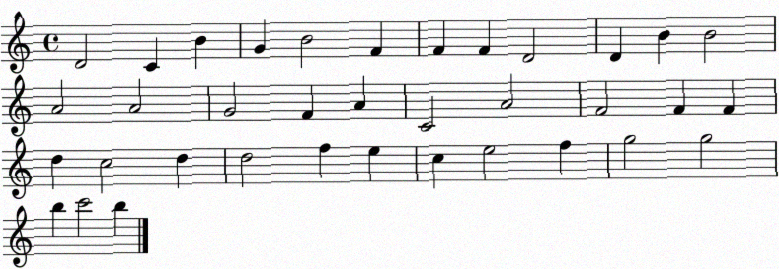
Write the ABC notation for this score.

X:1
T:
M:C
L:1/8
K:C
D4 C2 B2 | G2 B4 F2 | F2 F2 D4 | D2 B2 B4 |
A4 A4 | G4 F2 A2 | C4 A4 | F4 F2 F2 |
d2 c4 d2 | d4 f2 e2 | c2 e4 f2 | g4 g4 |
b2 c'4 b2 |]